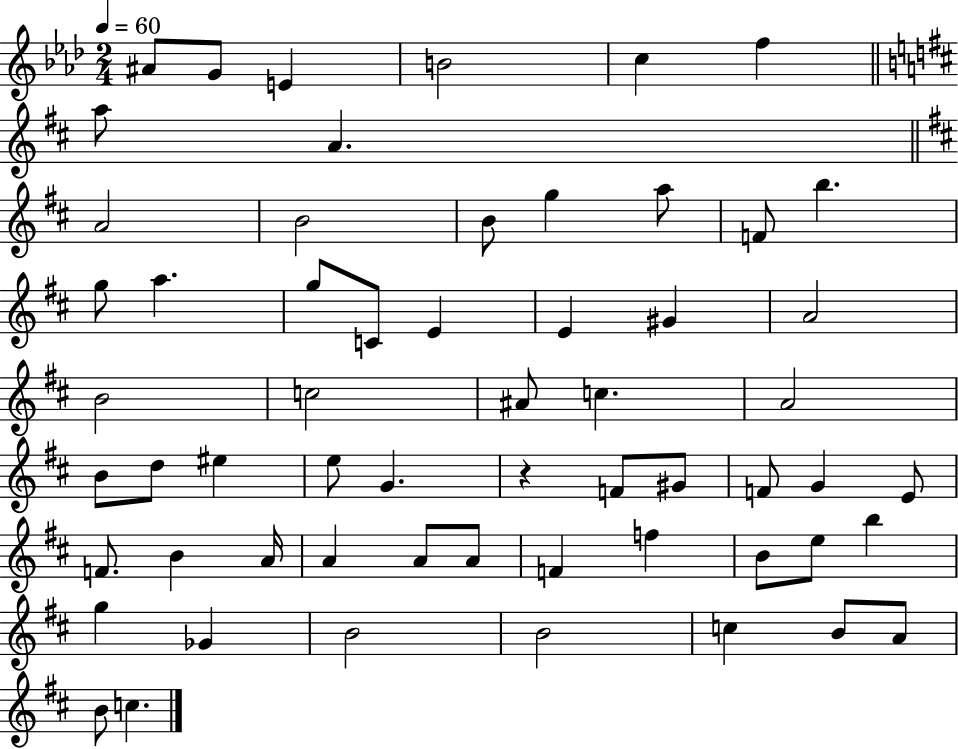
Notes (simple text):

A#4/e G4/e E4/q B4/h C5/q F5/q A5/e A4/q. A4/h B4/h B4/e G5/q A5/e F4/e B5/q. G5/e A5/q. G5/e C4/e E4/q E4/q G#4/q A4/h B4/h C5/h A#4/e C5/q. A4/h B4/e D5/e E#5/q E5/e G4/q. R/q F4/e G#4/e F4/e G4/q E4/e F4/e. B4/q A4/s A4/q A4/e A4/e F4/q F5/q B4/e E5/e B5/q G5/q Gb4/q B4/h B4/h C5/q B4/e A4/e B4/e C5/q.